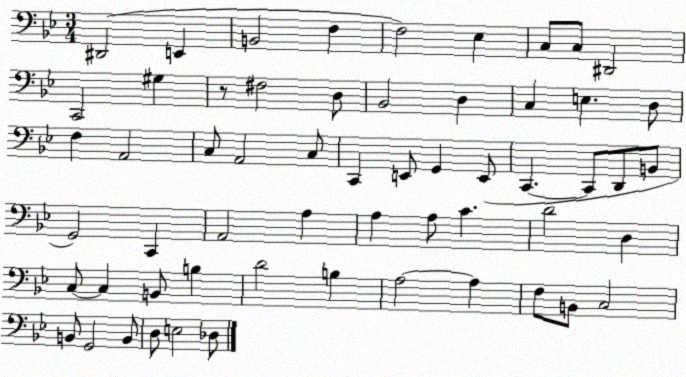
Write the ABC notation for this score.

X:1
T:
M:3/4
L:1/8
K:Bb clef=bass
(^D,,4 =E,,2 | =B,,4 F,2 | F,4) E,2 | C, C, ^D,,4 |
C,,4 ^G,2 | z ^F,4 D, | B,,4 D,2 | C,2 =E,3 D, |
F,2 A,,4 | C, A,,4 C, | C,,2 =E,, G,,2 (=E,, | C,,3- C,, D,, =B,, |
G,,4) C,,2 | A,,4 A,2 | A,2 A, C3 | D4 D,2 |
C,- C,2 =B,, =B,2 | D4 =B,2 | A,4- A,2 | F, =B,, C,4 |
=B,, G,,4 =B,, | D, =E,4 _D, |]